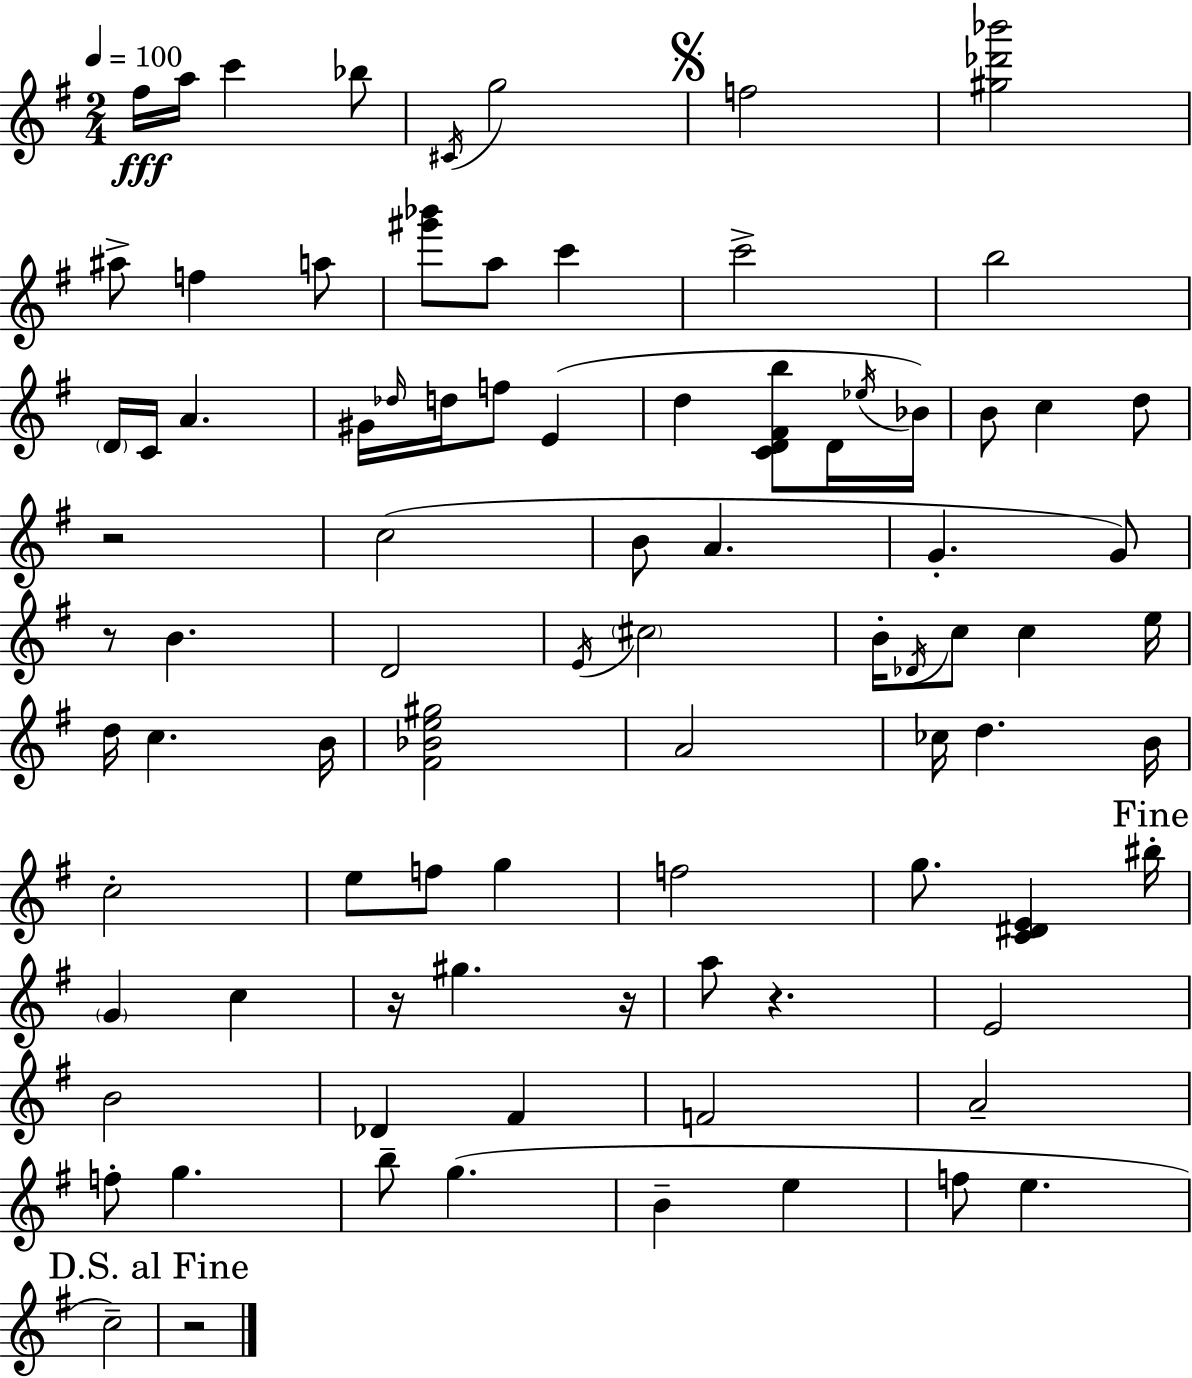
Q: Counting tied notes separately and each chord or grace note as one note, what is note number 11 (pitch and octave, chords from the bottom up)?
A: A5